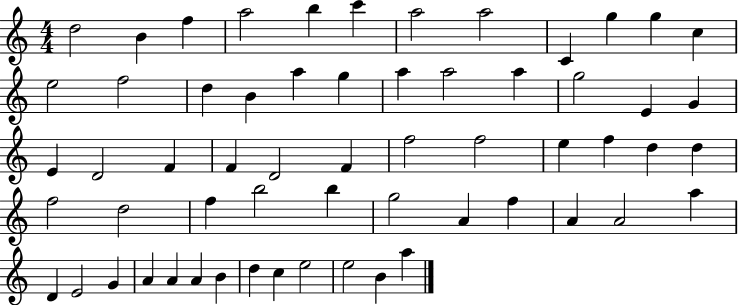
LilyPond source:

{
  \clef treble
  \numericTimeSignature
  \time 4/4
  \key c \major
  d''2 b'4 f''4 | a''2 b''4 c'''4 | a''2 a''2 | c'4 g''4 g''4 c''4 | \break e''2 f''2 | d''4 b'4 a''4 g''4 | a''4 a''2 a''4 | g''2 e'4 g'4 | \break e'4 d'2 f'4 | f'4 d'2 f'4 | f''2 f''2 | e''4 f''4 d''4 d''4 | \break f''2 d''2 | f''4 b''2 b''4 | g''2 a'4 f''4 | a'4 a'2 a''4 | \break d'4 e'2 g'4 | a'4 a'4 a'4 b'4 | d''4 c''4 e''2 | e''2 b'4 a''4 | \break \bar "|."
}